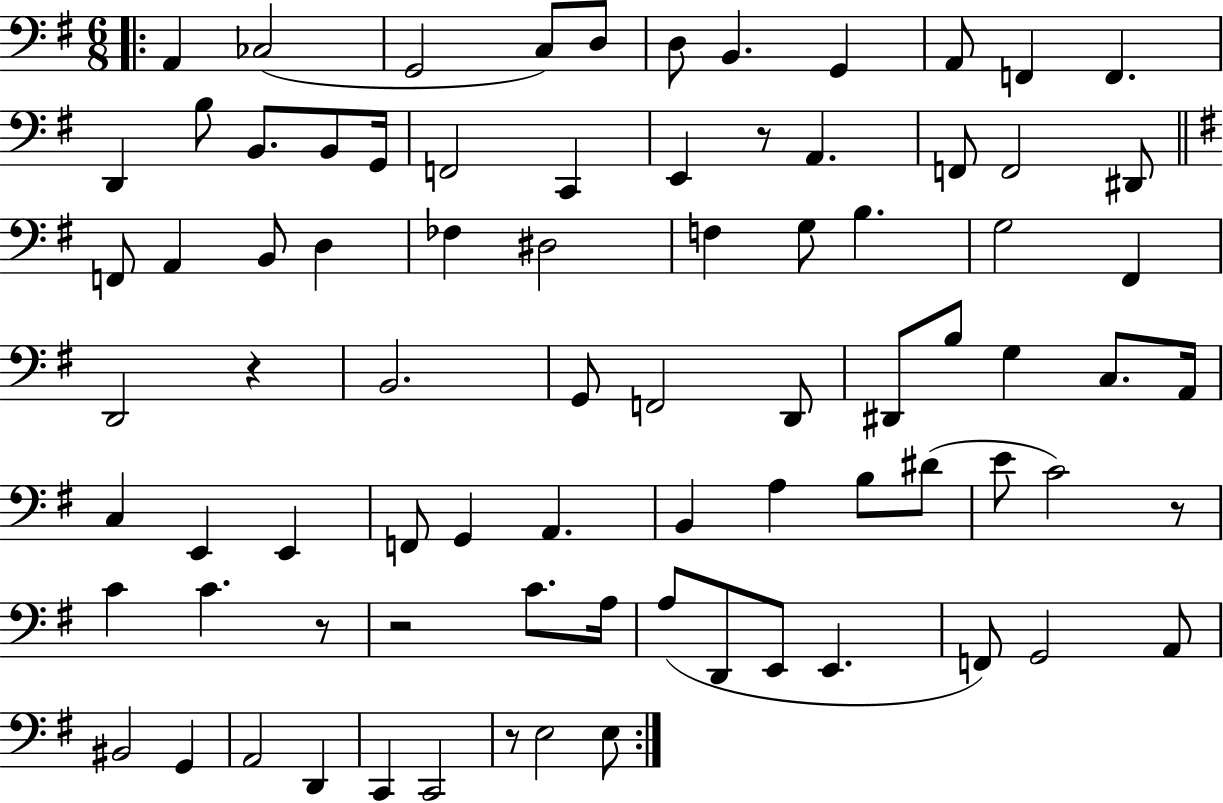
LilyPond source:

{
  \clef bass
  \numericTimeSignature
  \time 6/8
  \key g \major
  \repeat volta 2 { \bar ".|:" a,4 ces2( | g,2 c8) d8 | d8 b,4. g,4 | a,8 f,4 f,4. | \break d,4 b8 b,8. b,8 g,16 | f,2 c,4 | e,4 r8 a,4. | f,8 f,2 dis,8 | \break \bar "||" \break \key g \major f,8 a,4 b,8 d4 | fes4 dis2 | f4 g8 b4. | g2 fis,4 | \break d,2 r4 | b,2. | g,8 f,2 d,8 | dis,8 b8 g4 c8. a,16 | \break c4 e,4 e,4 | f,8 g,4 a,4. | b,4 a4 b8 dis'8( | e'8 c'2) r8 | \break c'4 c'4. r8 | r2 c'8. a16 | a8( d,8 e,8 e,4. | f,8) g,2 a,8 | \break bis,2 g,4 | a,2 d,4 | c,4 c,2 | r8 e2 e8 | \break }
}